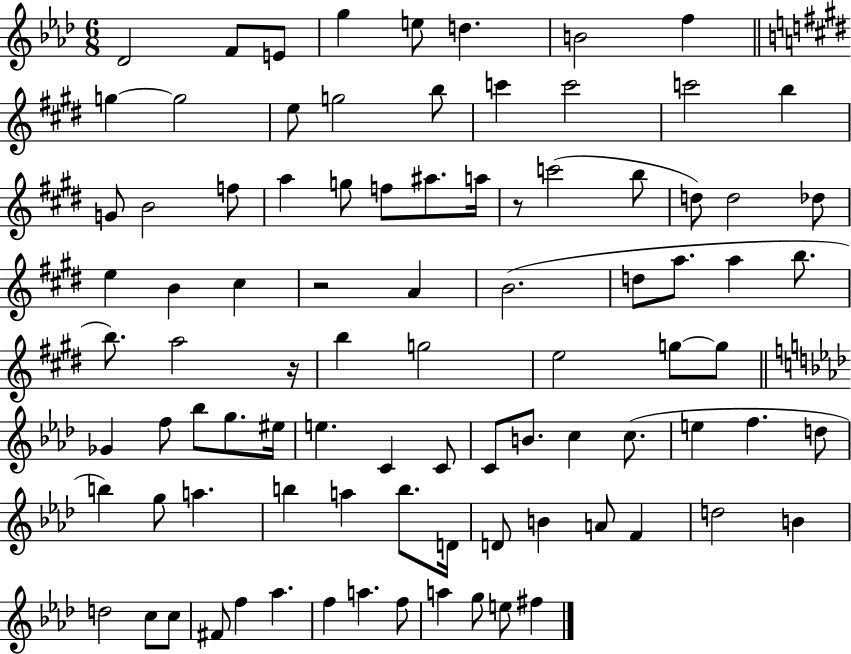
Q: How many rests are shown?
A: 3